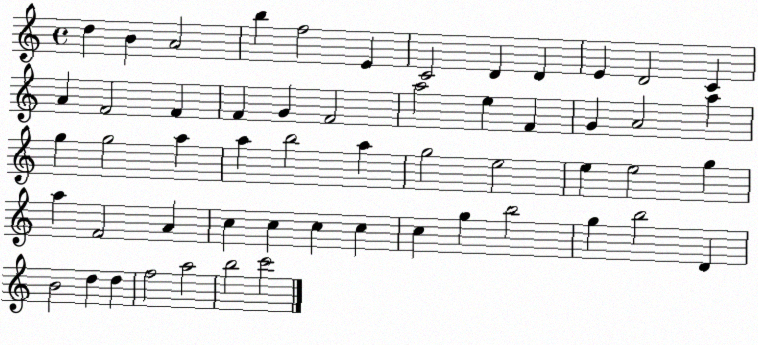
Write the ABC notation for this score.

X:1
T:
M:C
L:1/8
K:C
d2 B2 A4 | b2 f4 E2 | C4 D2 D2 | E2 D4 C2 |
A2 F4 F2 | F2 G2 F4 | a4 e2 F2 | G2 A4 a2 |
g2 g4 a2 | a2 b4 a2 | g4 e4 | e2 e4 g2 |
a2 F4 A2 | c2 c2 c2 c2 | c2 g2 b4 | g2 b4 D2 |
B4 d2 d2 | f4 a4 | b4 c'4 |]